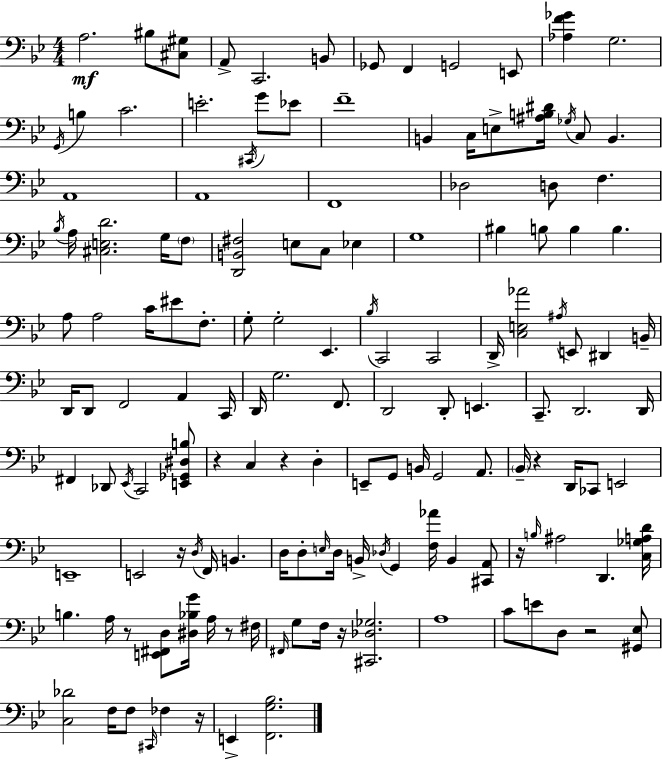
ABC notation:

X:1
T:
M:4/4
L:1/8
K:Bb clef=bass
!mf!A,6 ^B, [^C,^G,] | !accent!A,, C,,6 =B,, | _G,, F,,2 =G,,4 =E,, | [_A,F_G]2 =G,6 |
{/G,,/2} =B,2 C6 | .=E6 {/^C,,/2} G _E | !tenuto!F8 | =B,,2 C,/2 !accent!=E, [^A,=B,^D]/2 {/_G,/2} C, =B,,3 |
A,,8 | A,,8 | F,,8 | _D,4 =D, F,3 |
{/B,/2} A,/2 [^C,=E,D]6 G,/2 F, | [D,,=B,,^F,]4 =E, C, _E,2 | G,8 | ^B,2 =B, =B,2 =B,3 |
A, A,4 C/2 ^E .F,3/2 | .G, .G,4 E,,3 | {/B,/2} C,,4 C,,4 | !accent!D,,/2 [C,=E,_A]4 {/^A,/2} =E,, ^D,,2 !tenuto!=B,,/2 |
D,,/2 D,, F,,4 A,,2 C,,/2 | D,,/2 G,6 F,,3/2 | D,,4 .D,, =E,,3 | !tenuto!C,,3/2 D,,6 D,,/2 |
^F,,2 _D,, {/E,,/2} C,,4 [=E,,_G,,^D,=B,] | z2 C,2 z2 .D,2 | !tenuto!=E,, G,, =B,,/2 G,,4 A,,3/2 | !tenuto!B,,/2 z2 D,,/2 _C,, =E,,4 |
!tenuto!=E,,8 | =E,,4 z/2 {/D,/2} F,,/2 =B,,3 | D,/2 .D, {=E,/2} D,/2 !accent!=B,,/2 {/_D,/2} G,,2 [F,_A]/2 =B,,2 [^C,,=A,,] | z/2 {=B,/2} ^A,4 D,,3 [C,_G,=A,D]/2 |
=B,3 A,/2 z [=E,,^F,,D,] [^D,_B,G]/2 A,/2 z ^F,/2 | {^F,,/2} G, =F,/2 z/2 [^C,,_D,_G,]6 | A,8 | C =E D, z4 [^G,,_E,] |
[C,_D]4 F,/2 F, {^C,,/2} _F,2 z/2 | !accent!=E,,2 [F,,G,B,]6 |]